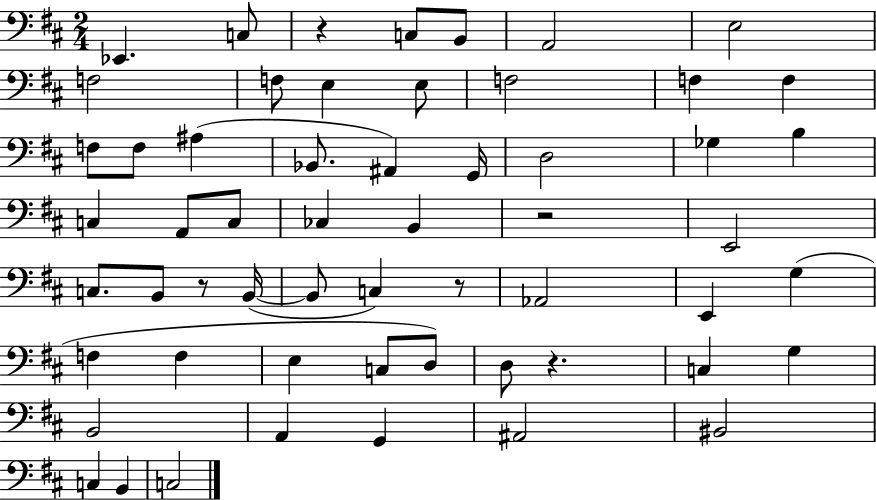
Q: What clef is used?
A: bass